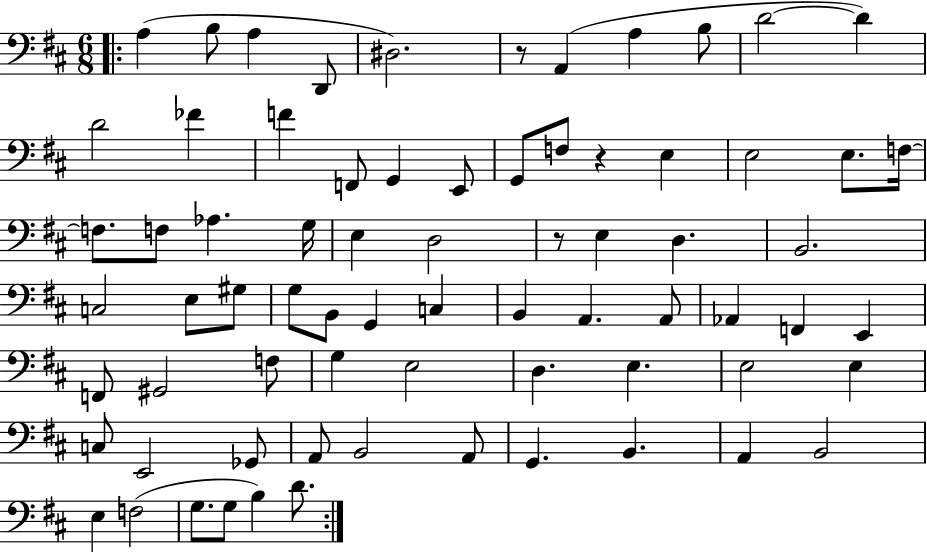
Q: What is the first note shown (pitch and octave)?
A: A3